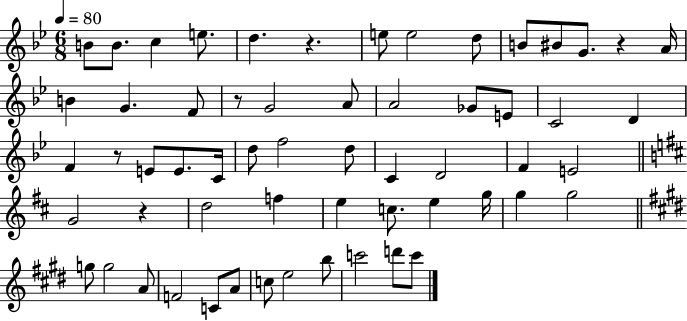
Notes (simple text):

B4/e B4/e. C5/q E5/e. D5/q. R/q. E5/e E5/h D5/e B4/e B#4/e G4/e. R/q A4/s B4/q G4/q. F4/e R/e G4/h A4/e A4/h Gb4/e E4/e C4/h D4/q F4/q R/e E4/e E4/e. C4/s D5/e F5/h D5/e C4/q D4/h F4/q E4/h G4/h R/q D5/h F5/q E5/q C5/e. E5/q G5/s G5/q G5/h G5/e G5/h A4/e F4/h C4/e A4/e C5/e E5/h B5/e C6/h D6/e C6/e